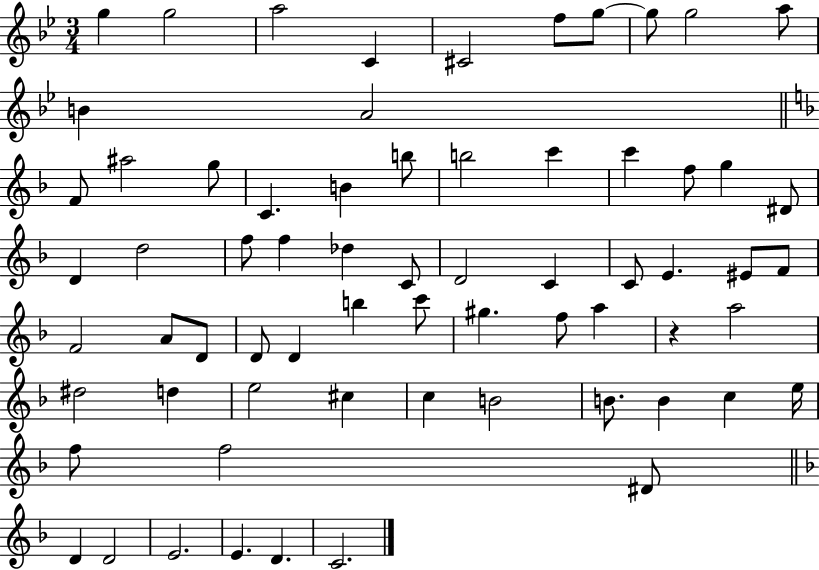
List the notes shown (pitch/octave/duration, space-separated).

G5/q G5/h A5/h C4/q C#4/h F5/e G5/e G5/e G5/h A5/e B4/q A4/h F4/e A#5/h G5/e C4/q. B4/q B5/e B5/h C6/q C6/q F5/e G5/q D#4/e D4/q D5/h F5/e F5/q Db5/q C4/e D4/h C4/q C4/e E4/q. E#4/e F4/e F4/h A4/e D4/e D4/e D4/q B5/q C6/e G#5/q. F5/e A5/q R/q A5/h D#5/h D5/q E5/h C#5/q C5/q B4/h B4/e. B4/q C5/q E5/s F5/e F5/h D#4/e D4/q D4/h E4/h. E4/q. D4/q. C4/h.